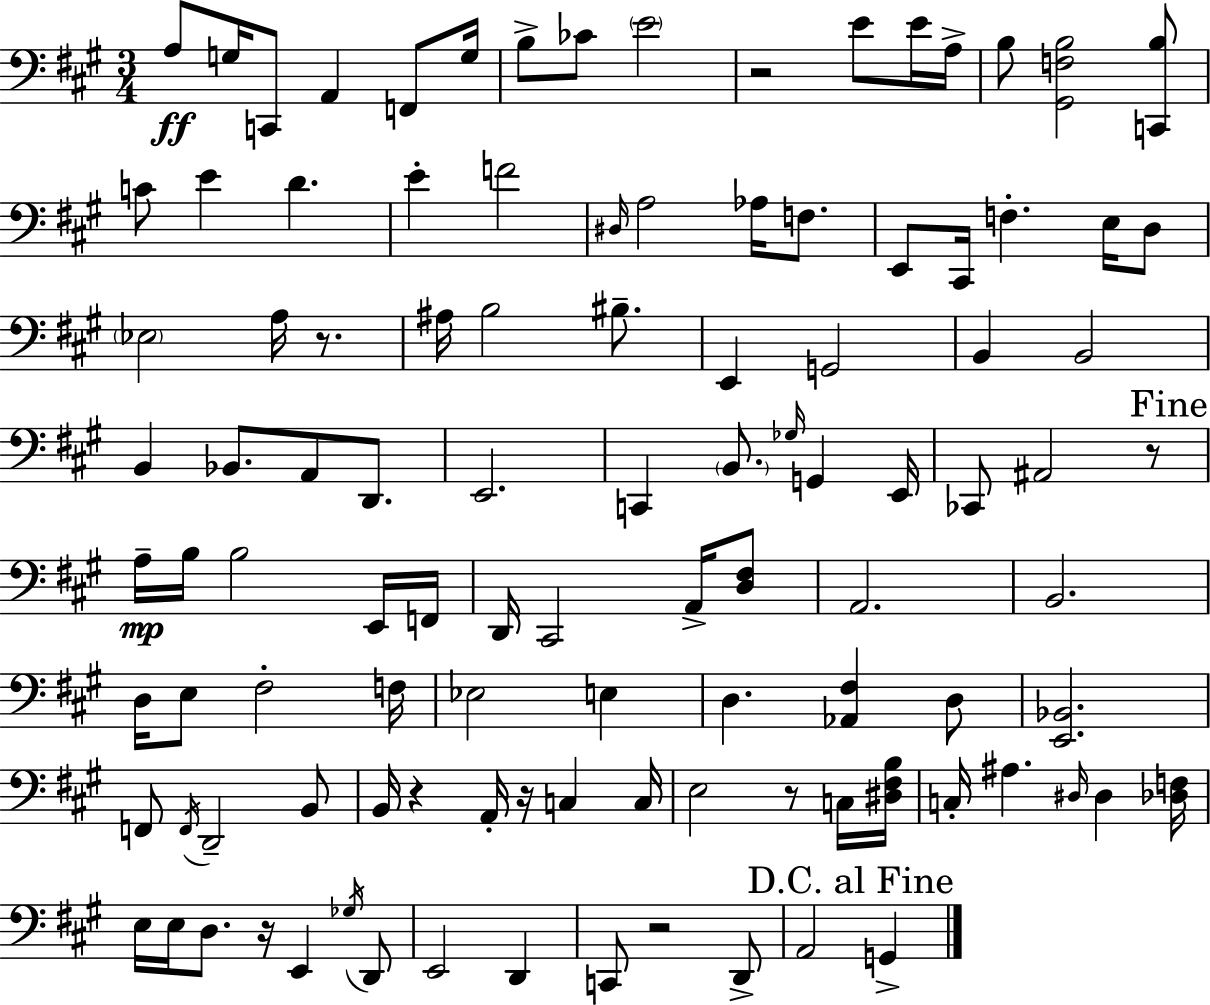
{
  \clef bass
  \numericTimeSignature
  \time 3/4
  \key a \major
  a8\ff g16 c,8 a,4 f,8 g16 | b8-> ces'8 \parenthesize e'2 | r2 e'8 e'16 a16-> | b8 <gis, f b>2 <c, b>8 | \break c'8 e'4 d'4. | e'4-. f'2 | \grace { dis16 } a2 aes16 f8. | e,8 cis,16 f4.-. e16 d8 | \break \parenthesize ees2 a16 r8. | ais16 b2 bis8.-- | e,4 g,2 | b,4 b,2 | \break b,4 bes,8. a,8 d,8. | e,2. | c,4 \parenthesize b,8. \grace { ges16 } g,4 e,16 | ces,8 ais,2 r8 | \break \once \override Score.RehearsalMark.break-visibility = #begin-of-line-invisible \once \override Score.RehearsalMark.self-alignment-X = #RIGHT \mark "Fine" a16--\mp b16 b2 e,16 f,16 | d,16 cis,2 a,16-> <d fis>8 | a,2. | b,2. | \break d16 e8 fis2-. f16 | ees2 e4 | d4. <aes, fis>4 d8 | <e, bes,>2. | \break f,8 \acciaccatura { f,16 } d,2-- b,8 | b,16 r4 a,16-. r16 c4 c16 | e2 r8 c16 <dis fis b>16 | c16-. ais4. \grace { dis16 } dis4 <des f>16 | \break e16 e16 d8. r16 e,4 \acciaccatura { ges16 } d,8 | e,2 d,4 | c,8 r2 d,8-> | a,2 g,4-> | \break \once \override Score.RehearsalMark.break-visibility = #begin-of-line-invisible \once \override Score.RehearsalMark.self-alignment-X = #RIGHT \mark "D.C. al Fine" \bar "|."
}